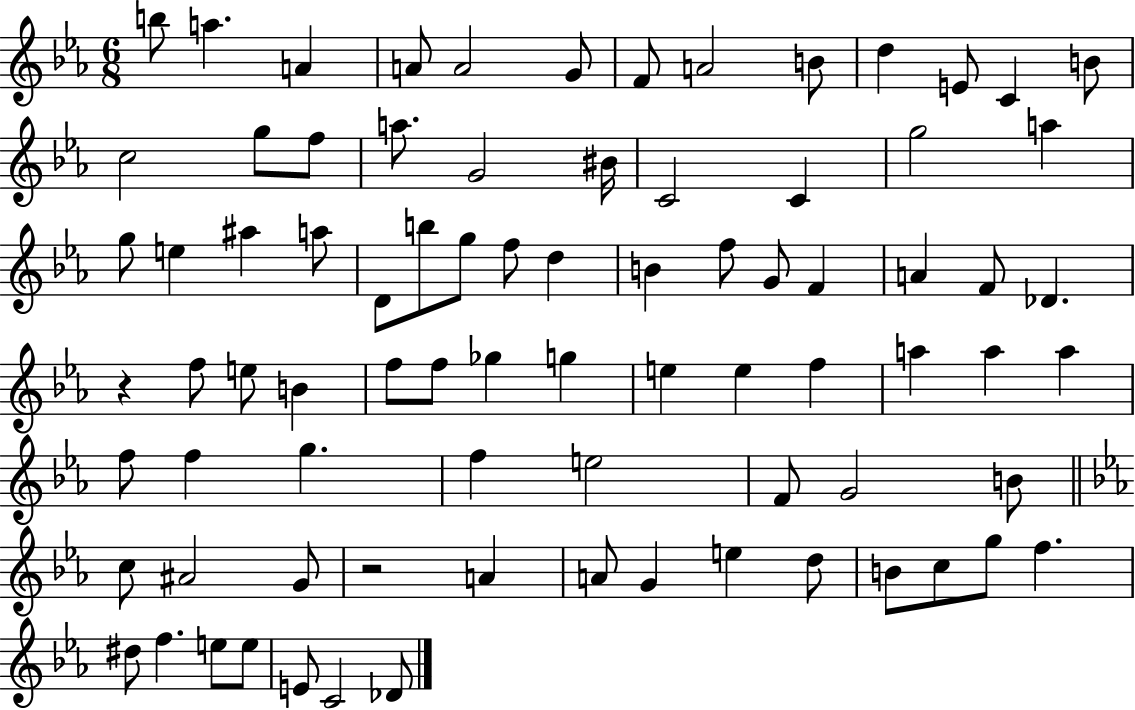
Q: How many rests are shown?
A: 2